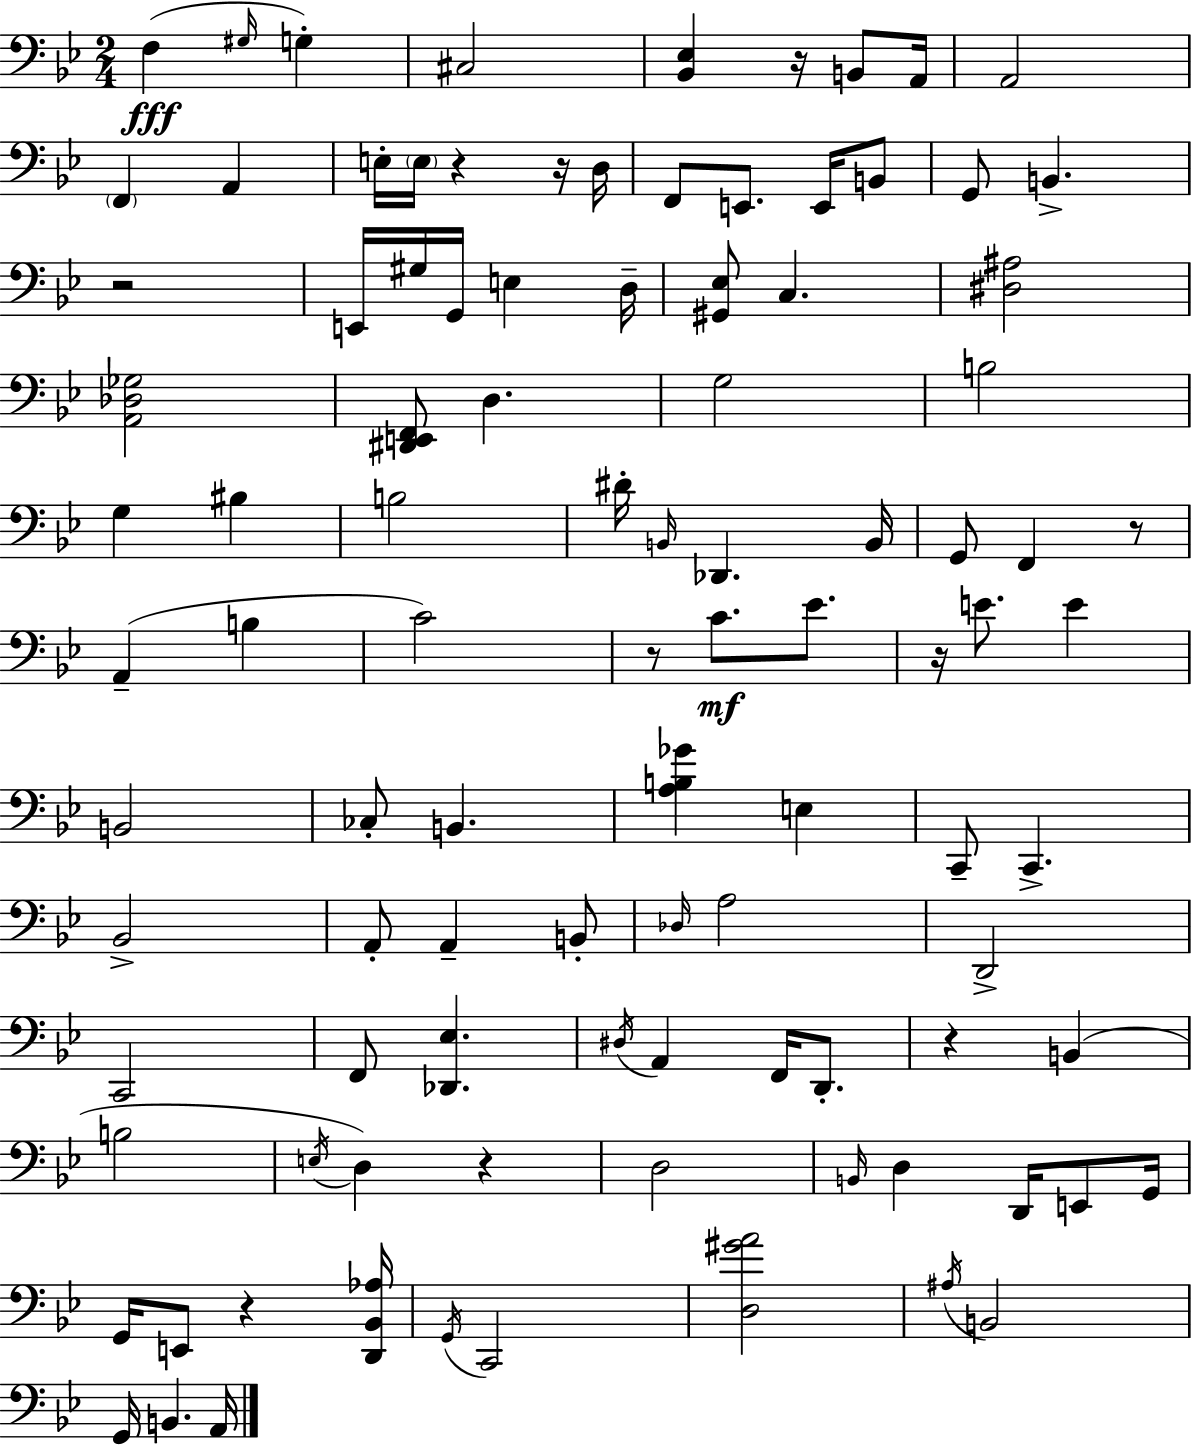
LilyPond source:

{
  \clef bass
  \numericTimeSignature
  \time 2/4
  \key g \minor
  f4(\fff \grace { gis16 } g4-.) | cis2 | <bes, ees>4 r16 b,8 a,16 | a,2 | \break \parenthesize f,4 a,4 | e16-. \parenthesize e16 r4 r16 d16 | f,8 e,8. e,16 b,8 | g,8 b,4.-> | \break r2 | e,16 gis16 g,16 e4 d16-- | <gis, ees>8 c4. | <dis ais>2 | \break <a, des ges>2 | <dis, e, f,>8 d4. | g2 | b2 | \break g4 bis4 | b2 | dis'16-. \grace { b,16 } des,4. b,16 | g,8 f,4 r8 | \break a,4--( b4 | c'2) | r8 c'8.\mf ees'8. | r16 e'8. e'4 | \break b,2 | ces8-. b,4. | <a b ges'>4 e4 | c,8-- c,4.-> | \break bes,2-> | a,8-. a,4-- b,8-. | \grace { des16 } a2 | d,2-> | \break c,2 | f,8 <des, ees>4. | \acciaccatura { dis16 } a,4 f,16 d,8.-. | r4 b,4( | \break b2 | \acciaccatura { e16 } d4) r4 | d2 | \grace { b,16 } d4 d,16 e,8 g,16 | \break g,16 e,8 r4 <d, bes, aes>16 | \acciaccatura { g,16 } c,2 | <d gis' a'>2 | \acciaccatura { ais16 } b,2 | \break g,16 b,4. a,16 | \bar "|."
}